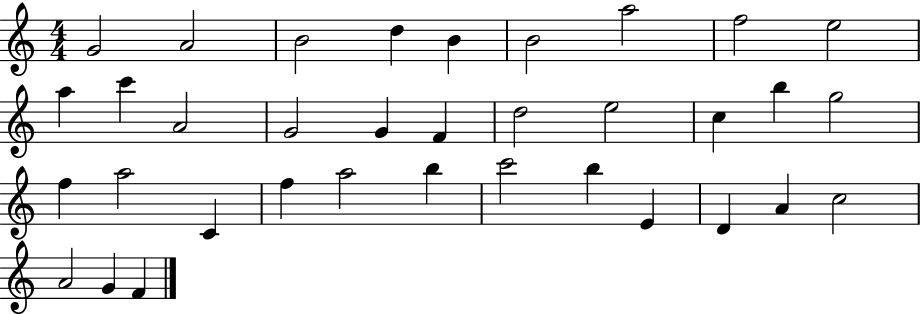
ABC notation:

X:1
T:
M:4/4
L:1/8
K:C
G4 A4 | B4 d2 B2 | B4 a4 | f4 e4 |
a2 c'2 A4 | G4 G2 F2 | d4 e4 | c2 b2 g4 |
f2 a4 C2 | f2 a4 b2 | c'4 b2 E2 | D2 A2 c4 |
A4 G2 F2 |]